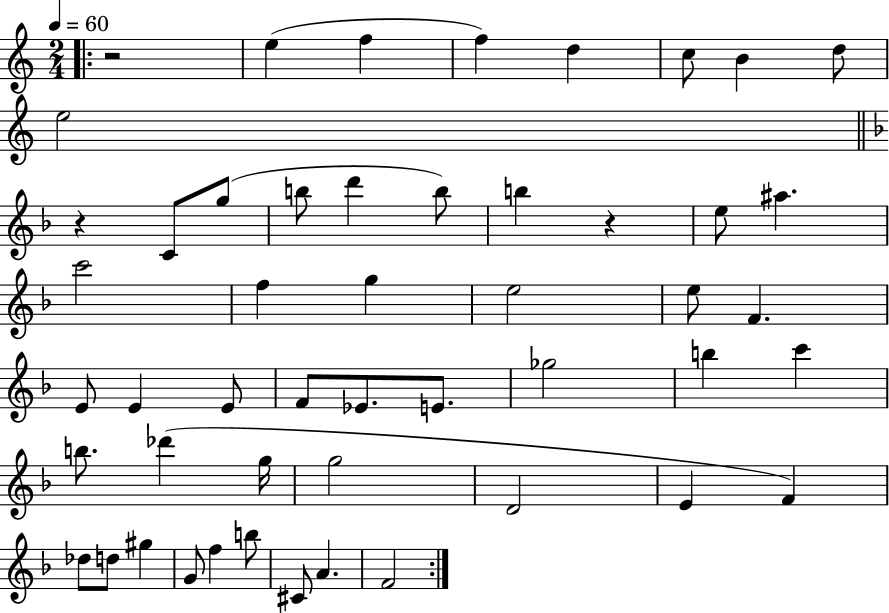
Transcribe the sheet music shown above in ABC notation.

X:1
T:
M:2/4
L:1/8
Q:1/4=60
K:C
|: z4 | (e2 f2 | f2) d2 | c B2 d |
e4 ||
K:Dm
z2 C (g | =b d'2 =b) | =b2 z2 | e ^a3 |
c'4 | f2 g2 | e4 | e F3 |
E E2 E | F _E3/2 =E3/2 | _g4 | =b2 c'2 |
=b3/2 (_d'2 g/2 | g4 | D4 | E2 F2) |
_d =d ^g2 | G f2 =b | ^C A3 | F4 :|